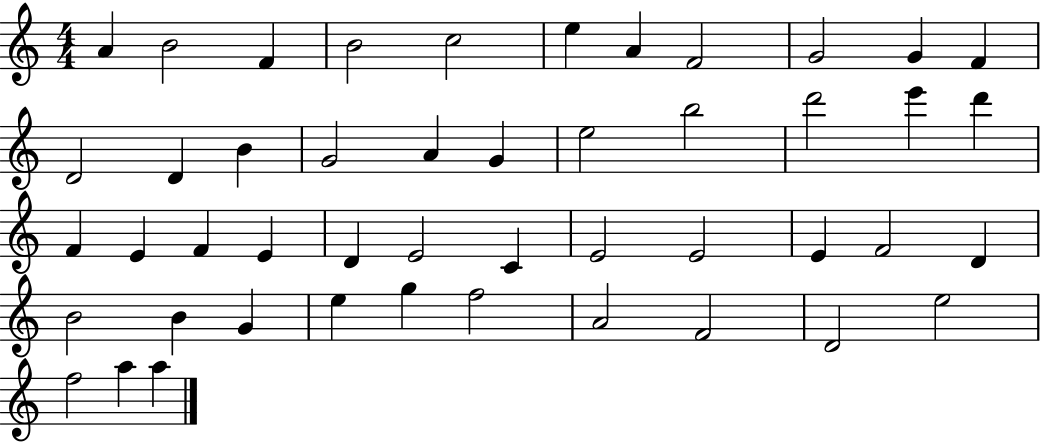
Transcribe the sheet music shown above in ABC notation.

X:1
T:
M:4/4
L:1/8
K:C
A2 B4 F2 | B4 c4 | e2 A2 F4 | G4 G2 F2 |
D4 D2 B2 | G4 A2 G2 | e4 b4 | d'4 e'2 d'2 |
F2 E2 F2 E2 | D2 E4 C2 | E4 E4 | E2 F4 D2 |
B4 B2 G2 | e2 g2 f4 | A4 F4 | D4 e4 |
f4 a2 a2 |]